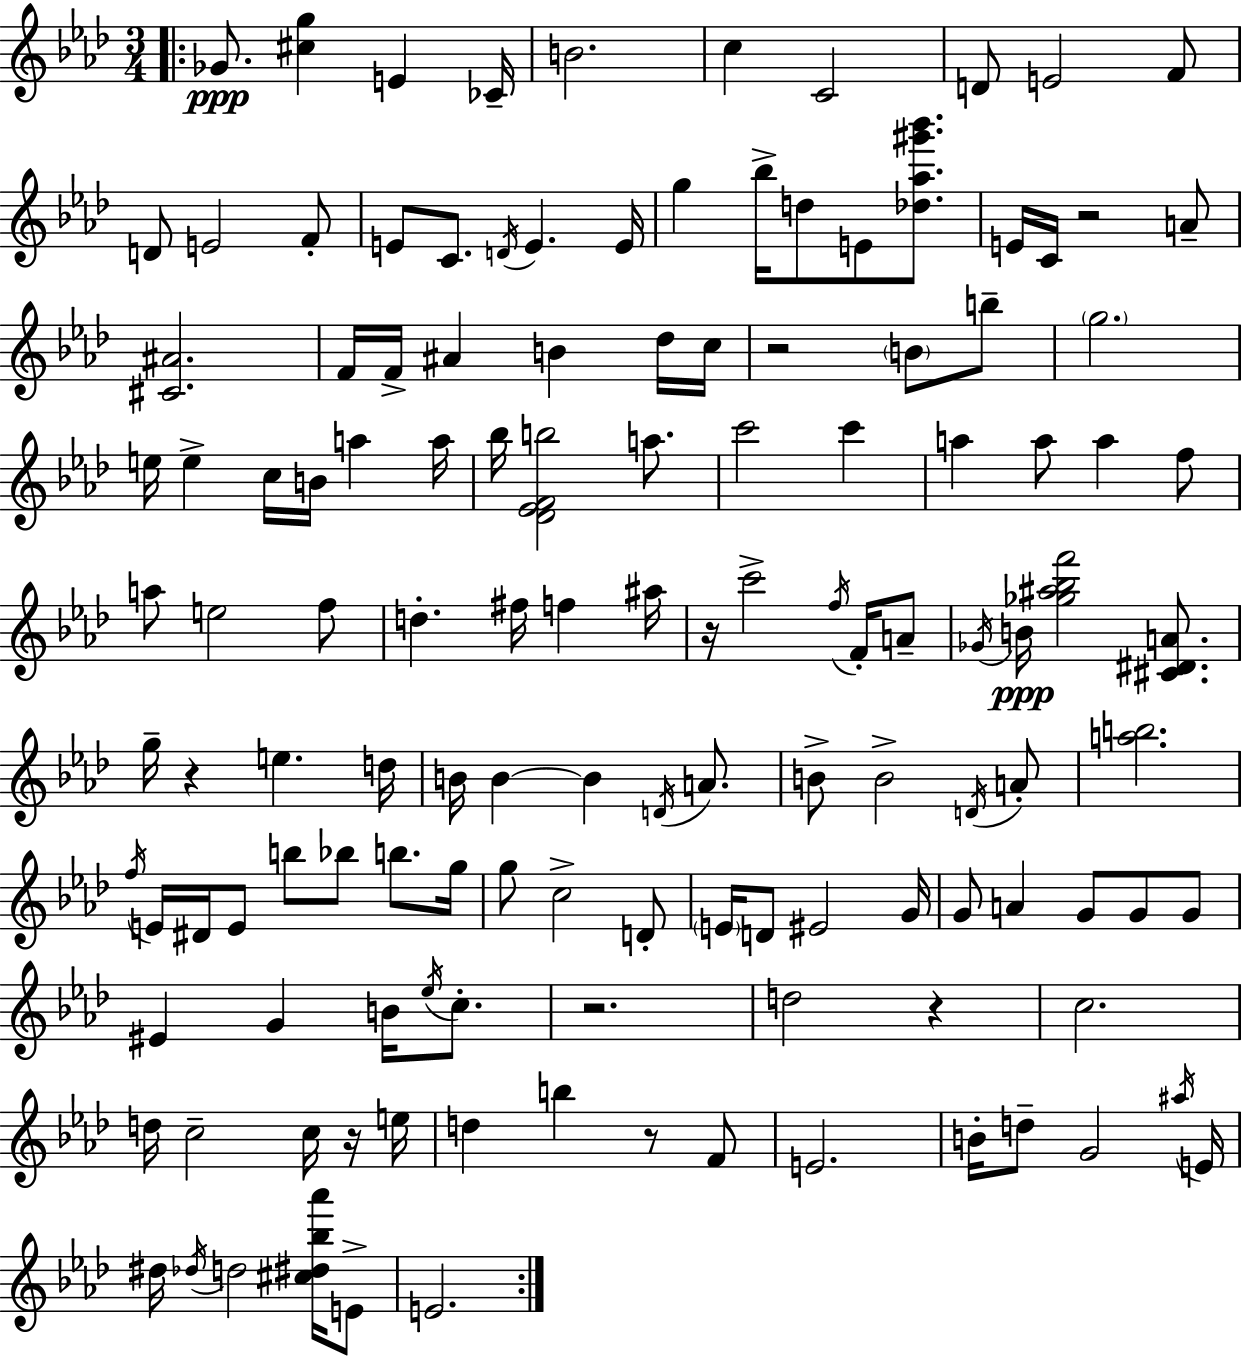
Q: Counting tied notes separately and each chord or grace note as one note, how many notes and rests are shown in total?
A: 133